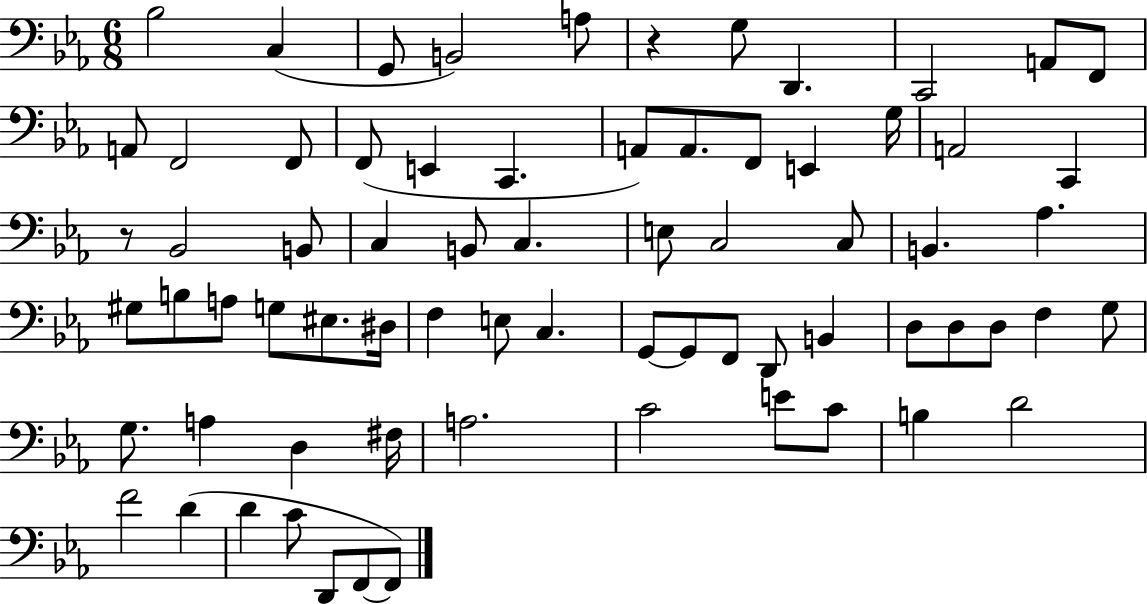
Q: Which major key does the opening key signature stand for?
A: Eb major